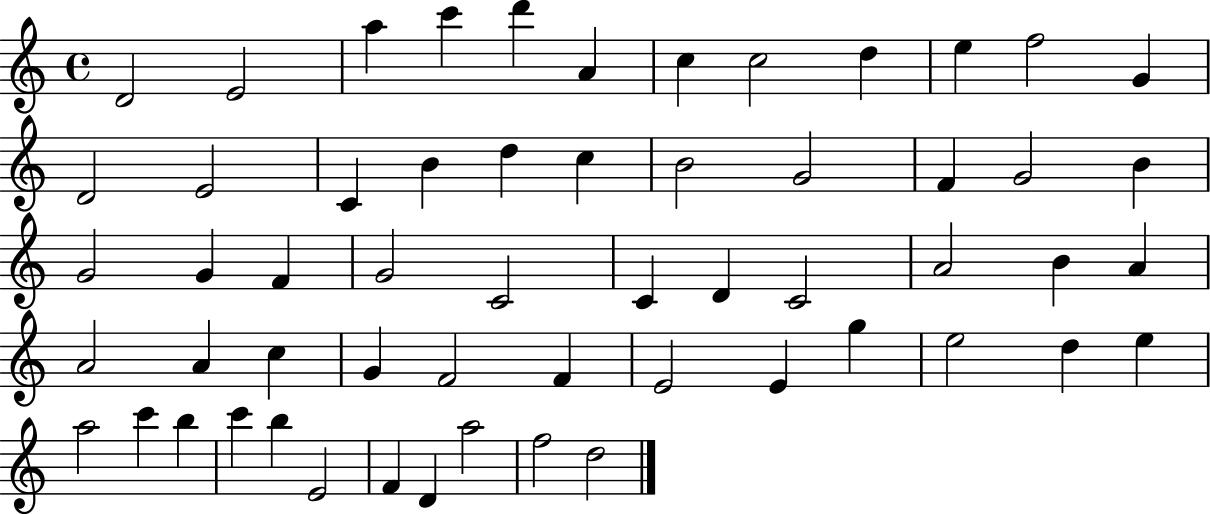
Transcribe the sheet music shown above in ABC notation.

X:1
T:
M:C
L:1/8
K:C
D4 E4 | a2 c'2 d'2 A2 | c2 c4 d2 | e2 f4 G2 |
D4 E4 | C2 B2 d2 c2 | B4 G4 | F2 G4 B2 |
G4 G2 F2 | G4 C4 | C2 D2 C4 | A4 B2 A2 |
A4 A2 c2 | G2 F4 F2 | E4 E2 g2 | e4 d2 e2 |
a4 c'2 b2 | c'2 b2 E4 | F2 D2 a4 | f4 d4 |]